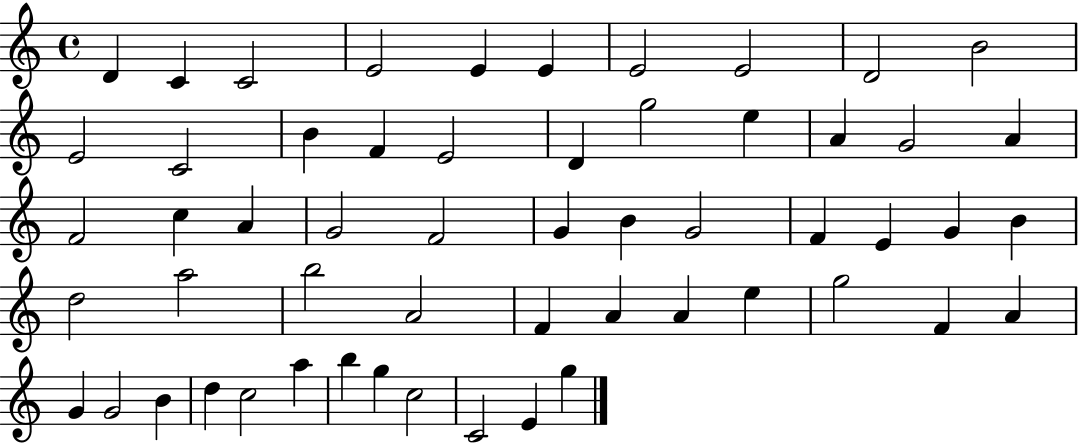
X:1
T:
M:C
L:1/8
K:C
D2 C2 C4 | E4 E2 E2 | E4 E4 | D4 B4 |
E4 C4 | B2 F2 E4 | D2 g4 e2 | A2 G4 A2 |
F4 c2 A2 | G4 F4 | G2 B2 G4 | F2 E2 G2 B2 |
d4 a4 | b4 A4 | F2 A2 A2 e2 | g4 F2 A2 |
G2 G4 B2 | d2 c4 a2 | b2 g2 c4 | C4 E2 g2 |]